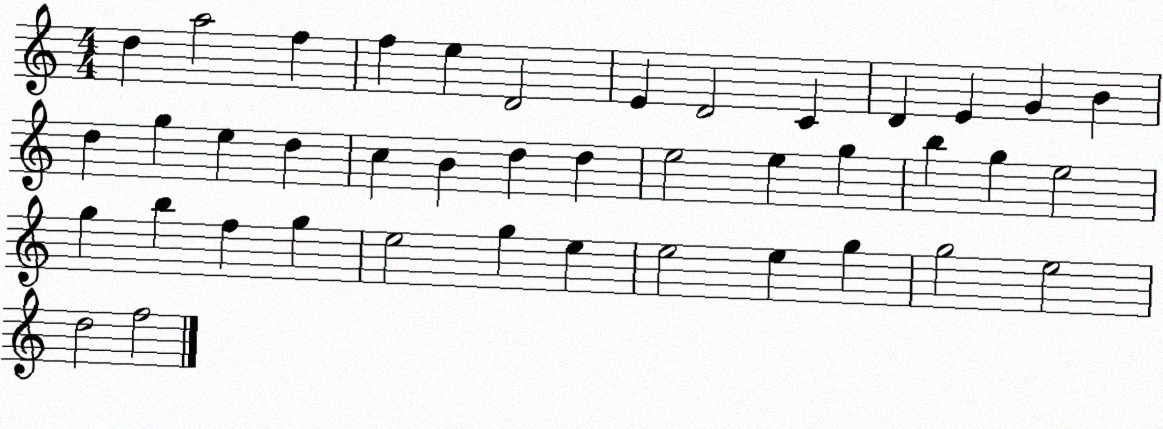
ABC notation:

X:1
T:
M:4/4
L:1/8
K:C
d2 a4 f2 | f2 e2 D4 | E2 D4 C2 | D2 E2 G2 B2 |
d2 g2 e2 d2 | c2 B2 d2 d2 | e4 e2 g2 | b2 g2 e4 |
g2 b2 f2 g2 | e4 g2 e2 | e4 e2 g2 | g4 e4 |
d4 f4 |]